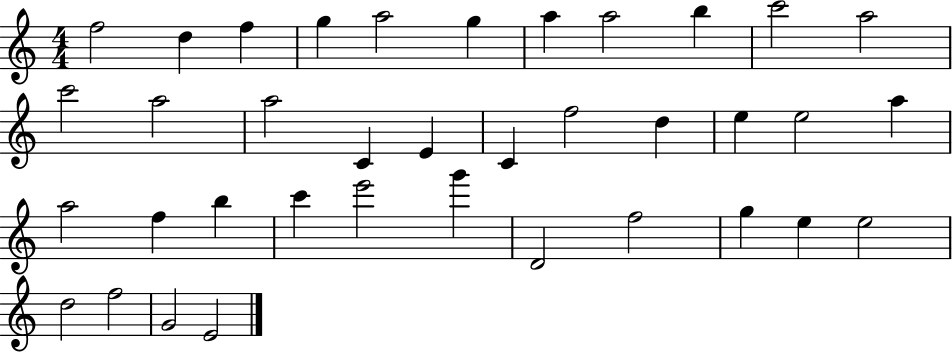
{
  \clef treble
  \numericTimeSignature
  \time 4/4
  \key c \major
  f''2 d''4 f''4 | g''4 a''2 g''4 | a''4 a''2 b''4 | c'''2 a''2 | \break c'''2 a''2 | a''2 c'4 e'4 | c'4 f''2 d''4 | e''4 e''2 a''4 | \break a''2 f''4 b''4 | c'''4 e'''2 g'''4 | d'2 f''2 | g''4 e''4 e''2 | \break d''2 f''2 | g'2 e'2 | \bar "|."
}